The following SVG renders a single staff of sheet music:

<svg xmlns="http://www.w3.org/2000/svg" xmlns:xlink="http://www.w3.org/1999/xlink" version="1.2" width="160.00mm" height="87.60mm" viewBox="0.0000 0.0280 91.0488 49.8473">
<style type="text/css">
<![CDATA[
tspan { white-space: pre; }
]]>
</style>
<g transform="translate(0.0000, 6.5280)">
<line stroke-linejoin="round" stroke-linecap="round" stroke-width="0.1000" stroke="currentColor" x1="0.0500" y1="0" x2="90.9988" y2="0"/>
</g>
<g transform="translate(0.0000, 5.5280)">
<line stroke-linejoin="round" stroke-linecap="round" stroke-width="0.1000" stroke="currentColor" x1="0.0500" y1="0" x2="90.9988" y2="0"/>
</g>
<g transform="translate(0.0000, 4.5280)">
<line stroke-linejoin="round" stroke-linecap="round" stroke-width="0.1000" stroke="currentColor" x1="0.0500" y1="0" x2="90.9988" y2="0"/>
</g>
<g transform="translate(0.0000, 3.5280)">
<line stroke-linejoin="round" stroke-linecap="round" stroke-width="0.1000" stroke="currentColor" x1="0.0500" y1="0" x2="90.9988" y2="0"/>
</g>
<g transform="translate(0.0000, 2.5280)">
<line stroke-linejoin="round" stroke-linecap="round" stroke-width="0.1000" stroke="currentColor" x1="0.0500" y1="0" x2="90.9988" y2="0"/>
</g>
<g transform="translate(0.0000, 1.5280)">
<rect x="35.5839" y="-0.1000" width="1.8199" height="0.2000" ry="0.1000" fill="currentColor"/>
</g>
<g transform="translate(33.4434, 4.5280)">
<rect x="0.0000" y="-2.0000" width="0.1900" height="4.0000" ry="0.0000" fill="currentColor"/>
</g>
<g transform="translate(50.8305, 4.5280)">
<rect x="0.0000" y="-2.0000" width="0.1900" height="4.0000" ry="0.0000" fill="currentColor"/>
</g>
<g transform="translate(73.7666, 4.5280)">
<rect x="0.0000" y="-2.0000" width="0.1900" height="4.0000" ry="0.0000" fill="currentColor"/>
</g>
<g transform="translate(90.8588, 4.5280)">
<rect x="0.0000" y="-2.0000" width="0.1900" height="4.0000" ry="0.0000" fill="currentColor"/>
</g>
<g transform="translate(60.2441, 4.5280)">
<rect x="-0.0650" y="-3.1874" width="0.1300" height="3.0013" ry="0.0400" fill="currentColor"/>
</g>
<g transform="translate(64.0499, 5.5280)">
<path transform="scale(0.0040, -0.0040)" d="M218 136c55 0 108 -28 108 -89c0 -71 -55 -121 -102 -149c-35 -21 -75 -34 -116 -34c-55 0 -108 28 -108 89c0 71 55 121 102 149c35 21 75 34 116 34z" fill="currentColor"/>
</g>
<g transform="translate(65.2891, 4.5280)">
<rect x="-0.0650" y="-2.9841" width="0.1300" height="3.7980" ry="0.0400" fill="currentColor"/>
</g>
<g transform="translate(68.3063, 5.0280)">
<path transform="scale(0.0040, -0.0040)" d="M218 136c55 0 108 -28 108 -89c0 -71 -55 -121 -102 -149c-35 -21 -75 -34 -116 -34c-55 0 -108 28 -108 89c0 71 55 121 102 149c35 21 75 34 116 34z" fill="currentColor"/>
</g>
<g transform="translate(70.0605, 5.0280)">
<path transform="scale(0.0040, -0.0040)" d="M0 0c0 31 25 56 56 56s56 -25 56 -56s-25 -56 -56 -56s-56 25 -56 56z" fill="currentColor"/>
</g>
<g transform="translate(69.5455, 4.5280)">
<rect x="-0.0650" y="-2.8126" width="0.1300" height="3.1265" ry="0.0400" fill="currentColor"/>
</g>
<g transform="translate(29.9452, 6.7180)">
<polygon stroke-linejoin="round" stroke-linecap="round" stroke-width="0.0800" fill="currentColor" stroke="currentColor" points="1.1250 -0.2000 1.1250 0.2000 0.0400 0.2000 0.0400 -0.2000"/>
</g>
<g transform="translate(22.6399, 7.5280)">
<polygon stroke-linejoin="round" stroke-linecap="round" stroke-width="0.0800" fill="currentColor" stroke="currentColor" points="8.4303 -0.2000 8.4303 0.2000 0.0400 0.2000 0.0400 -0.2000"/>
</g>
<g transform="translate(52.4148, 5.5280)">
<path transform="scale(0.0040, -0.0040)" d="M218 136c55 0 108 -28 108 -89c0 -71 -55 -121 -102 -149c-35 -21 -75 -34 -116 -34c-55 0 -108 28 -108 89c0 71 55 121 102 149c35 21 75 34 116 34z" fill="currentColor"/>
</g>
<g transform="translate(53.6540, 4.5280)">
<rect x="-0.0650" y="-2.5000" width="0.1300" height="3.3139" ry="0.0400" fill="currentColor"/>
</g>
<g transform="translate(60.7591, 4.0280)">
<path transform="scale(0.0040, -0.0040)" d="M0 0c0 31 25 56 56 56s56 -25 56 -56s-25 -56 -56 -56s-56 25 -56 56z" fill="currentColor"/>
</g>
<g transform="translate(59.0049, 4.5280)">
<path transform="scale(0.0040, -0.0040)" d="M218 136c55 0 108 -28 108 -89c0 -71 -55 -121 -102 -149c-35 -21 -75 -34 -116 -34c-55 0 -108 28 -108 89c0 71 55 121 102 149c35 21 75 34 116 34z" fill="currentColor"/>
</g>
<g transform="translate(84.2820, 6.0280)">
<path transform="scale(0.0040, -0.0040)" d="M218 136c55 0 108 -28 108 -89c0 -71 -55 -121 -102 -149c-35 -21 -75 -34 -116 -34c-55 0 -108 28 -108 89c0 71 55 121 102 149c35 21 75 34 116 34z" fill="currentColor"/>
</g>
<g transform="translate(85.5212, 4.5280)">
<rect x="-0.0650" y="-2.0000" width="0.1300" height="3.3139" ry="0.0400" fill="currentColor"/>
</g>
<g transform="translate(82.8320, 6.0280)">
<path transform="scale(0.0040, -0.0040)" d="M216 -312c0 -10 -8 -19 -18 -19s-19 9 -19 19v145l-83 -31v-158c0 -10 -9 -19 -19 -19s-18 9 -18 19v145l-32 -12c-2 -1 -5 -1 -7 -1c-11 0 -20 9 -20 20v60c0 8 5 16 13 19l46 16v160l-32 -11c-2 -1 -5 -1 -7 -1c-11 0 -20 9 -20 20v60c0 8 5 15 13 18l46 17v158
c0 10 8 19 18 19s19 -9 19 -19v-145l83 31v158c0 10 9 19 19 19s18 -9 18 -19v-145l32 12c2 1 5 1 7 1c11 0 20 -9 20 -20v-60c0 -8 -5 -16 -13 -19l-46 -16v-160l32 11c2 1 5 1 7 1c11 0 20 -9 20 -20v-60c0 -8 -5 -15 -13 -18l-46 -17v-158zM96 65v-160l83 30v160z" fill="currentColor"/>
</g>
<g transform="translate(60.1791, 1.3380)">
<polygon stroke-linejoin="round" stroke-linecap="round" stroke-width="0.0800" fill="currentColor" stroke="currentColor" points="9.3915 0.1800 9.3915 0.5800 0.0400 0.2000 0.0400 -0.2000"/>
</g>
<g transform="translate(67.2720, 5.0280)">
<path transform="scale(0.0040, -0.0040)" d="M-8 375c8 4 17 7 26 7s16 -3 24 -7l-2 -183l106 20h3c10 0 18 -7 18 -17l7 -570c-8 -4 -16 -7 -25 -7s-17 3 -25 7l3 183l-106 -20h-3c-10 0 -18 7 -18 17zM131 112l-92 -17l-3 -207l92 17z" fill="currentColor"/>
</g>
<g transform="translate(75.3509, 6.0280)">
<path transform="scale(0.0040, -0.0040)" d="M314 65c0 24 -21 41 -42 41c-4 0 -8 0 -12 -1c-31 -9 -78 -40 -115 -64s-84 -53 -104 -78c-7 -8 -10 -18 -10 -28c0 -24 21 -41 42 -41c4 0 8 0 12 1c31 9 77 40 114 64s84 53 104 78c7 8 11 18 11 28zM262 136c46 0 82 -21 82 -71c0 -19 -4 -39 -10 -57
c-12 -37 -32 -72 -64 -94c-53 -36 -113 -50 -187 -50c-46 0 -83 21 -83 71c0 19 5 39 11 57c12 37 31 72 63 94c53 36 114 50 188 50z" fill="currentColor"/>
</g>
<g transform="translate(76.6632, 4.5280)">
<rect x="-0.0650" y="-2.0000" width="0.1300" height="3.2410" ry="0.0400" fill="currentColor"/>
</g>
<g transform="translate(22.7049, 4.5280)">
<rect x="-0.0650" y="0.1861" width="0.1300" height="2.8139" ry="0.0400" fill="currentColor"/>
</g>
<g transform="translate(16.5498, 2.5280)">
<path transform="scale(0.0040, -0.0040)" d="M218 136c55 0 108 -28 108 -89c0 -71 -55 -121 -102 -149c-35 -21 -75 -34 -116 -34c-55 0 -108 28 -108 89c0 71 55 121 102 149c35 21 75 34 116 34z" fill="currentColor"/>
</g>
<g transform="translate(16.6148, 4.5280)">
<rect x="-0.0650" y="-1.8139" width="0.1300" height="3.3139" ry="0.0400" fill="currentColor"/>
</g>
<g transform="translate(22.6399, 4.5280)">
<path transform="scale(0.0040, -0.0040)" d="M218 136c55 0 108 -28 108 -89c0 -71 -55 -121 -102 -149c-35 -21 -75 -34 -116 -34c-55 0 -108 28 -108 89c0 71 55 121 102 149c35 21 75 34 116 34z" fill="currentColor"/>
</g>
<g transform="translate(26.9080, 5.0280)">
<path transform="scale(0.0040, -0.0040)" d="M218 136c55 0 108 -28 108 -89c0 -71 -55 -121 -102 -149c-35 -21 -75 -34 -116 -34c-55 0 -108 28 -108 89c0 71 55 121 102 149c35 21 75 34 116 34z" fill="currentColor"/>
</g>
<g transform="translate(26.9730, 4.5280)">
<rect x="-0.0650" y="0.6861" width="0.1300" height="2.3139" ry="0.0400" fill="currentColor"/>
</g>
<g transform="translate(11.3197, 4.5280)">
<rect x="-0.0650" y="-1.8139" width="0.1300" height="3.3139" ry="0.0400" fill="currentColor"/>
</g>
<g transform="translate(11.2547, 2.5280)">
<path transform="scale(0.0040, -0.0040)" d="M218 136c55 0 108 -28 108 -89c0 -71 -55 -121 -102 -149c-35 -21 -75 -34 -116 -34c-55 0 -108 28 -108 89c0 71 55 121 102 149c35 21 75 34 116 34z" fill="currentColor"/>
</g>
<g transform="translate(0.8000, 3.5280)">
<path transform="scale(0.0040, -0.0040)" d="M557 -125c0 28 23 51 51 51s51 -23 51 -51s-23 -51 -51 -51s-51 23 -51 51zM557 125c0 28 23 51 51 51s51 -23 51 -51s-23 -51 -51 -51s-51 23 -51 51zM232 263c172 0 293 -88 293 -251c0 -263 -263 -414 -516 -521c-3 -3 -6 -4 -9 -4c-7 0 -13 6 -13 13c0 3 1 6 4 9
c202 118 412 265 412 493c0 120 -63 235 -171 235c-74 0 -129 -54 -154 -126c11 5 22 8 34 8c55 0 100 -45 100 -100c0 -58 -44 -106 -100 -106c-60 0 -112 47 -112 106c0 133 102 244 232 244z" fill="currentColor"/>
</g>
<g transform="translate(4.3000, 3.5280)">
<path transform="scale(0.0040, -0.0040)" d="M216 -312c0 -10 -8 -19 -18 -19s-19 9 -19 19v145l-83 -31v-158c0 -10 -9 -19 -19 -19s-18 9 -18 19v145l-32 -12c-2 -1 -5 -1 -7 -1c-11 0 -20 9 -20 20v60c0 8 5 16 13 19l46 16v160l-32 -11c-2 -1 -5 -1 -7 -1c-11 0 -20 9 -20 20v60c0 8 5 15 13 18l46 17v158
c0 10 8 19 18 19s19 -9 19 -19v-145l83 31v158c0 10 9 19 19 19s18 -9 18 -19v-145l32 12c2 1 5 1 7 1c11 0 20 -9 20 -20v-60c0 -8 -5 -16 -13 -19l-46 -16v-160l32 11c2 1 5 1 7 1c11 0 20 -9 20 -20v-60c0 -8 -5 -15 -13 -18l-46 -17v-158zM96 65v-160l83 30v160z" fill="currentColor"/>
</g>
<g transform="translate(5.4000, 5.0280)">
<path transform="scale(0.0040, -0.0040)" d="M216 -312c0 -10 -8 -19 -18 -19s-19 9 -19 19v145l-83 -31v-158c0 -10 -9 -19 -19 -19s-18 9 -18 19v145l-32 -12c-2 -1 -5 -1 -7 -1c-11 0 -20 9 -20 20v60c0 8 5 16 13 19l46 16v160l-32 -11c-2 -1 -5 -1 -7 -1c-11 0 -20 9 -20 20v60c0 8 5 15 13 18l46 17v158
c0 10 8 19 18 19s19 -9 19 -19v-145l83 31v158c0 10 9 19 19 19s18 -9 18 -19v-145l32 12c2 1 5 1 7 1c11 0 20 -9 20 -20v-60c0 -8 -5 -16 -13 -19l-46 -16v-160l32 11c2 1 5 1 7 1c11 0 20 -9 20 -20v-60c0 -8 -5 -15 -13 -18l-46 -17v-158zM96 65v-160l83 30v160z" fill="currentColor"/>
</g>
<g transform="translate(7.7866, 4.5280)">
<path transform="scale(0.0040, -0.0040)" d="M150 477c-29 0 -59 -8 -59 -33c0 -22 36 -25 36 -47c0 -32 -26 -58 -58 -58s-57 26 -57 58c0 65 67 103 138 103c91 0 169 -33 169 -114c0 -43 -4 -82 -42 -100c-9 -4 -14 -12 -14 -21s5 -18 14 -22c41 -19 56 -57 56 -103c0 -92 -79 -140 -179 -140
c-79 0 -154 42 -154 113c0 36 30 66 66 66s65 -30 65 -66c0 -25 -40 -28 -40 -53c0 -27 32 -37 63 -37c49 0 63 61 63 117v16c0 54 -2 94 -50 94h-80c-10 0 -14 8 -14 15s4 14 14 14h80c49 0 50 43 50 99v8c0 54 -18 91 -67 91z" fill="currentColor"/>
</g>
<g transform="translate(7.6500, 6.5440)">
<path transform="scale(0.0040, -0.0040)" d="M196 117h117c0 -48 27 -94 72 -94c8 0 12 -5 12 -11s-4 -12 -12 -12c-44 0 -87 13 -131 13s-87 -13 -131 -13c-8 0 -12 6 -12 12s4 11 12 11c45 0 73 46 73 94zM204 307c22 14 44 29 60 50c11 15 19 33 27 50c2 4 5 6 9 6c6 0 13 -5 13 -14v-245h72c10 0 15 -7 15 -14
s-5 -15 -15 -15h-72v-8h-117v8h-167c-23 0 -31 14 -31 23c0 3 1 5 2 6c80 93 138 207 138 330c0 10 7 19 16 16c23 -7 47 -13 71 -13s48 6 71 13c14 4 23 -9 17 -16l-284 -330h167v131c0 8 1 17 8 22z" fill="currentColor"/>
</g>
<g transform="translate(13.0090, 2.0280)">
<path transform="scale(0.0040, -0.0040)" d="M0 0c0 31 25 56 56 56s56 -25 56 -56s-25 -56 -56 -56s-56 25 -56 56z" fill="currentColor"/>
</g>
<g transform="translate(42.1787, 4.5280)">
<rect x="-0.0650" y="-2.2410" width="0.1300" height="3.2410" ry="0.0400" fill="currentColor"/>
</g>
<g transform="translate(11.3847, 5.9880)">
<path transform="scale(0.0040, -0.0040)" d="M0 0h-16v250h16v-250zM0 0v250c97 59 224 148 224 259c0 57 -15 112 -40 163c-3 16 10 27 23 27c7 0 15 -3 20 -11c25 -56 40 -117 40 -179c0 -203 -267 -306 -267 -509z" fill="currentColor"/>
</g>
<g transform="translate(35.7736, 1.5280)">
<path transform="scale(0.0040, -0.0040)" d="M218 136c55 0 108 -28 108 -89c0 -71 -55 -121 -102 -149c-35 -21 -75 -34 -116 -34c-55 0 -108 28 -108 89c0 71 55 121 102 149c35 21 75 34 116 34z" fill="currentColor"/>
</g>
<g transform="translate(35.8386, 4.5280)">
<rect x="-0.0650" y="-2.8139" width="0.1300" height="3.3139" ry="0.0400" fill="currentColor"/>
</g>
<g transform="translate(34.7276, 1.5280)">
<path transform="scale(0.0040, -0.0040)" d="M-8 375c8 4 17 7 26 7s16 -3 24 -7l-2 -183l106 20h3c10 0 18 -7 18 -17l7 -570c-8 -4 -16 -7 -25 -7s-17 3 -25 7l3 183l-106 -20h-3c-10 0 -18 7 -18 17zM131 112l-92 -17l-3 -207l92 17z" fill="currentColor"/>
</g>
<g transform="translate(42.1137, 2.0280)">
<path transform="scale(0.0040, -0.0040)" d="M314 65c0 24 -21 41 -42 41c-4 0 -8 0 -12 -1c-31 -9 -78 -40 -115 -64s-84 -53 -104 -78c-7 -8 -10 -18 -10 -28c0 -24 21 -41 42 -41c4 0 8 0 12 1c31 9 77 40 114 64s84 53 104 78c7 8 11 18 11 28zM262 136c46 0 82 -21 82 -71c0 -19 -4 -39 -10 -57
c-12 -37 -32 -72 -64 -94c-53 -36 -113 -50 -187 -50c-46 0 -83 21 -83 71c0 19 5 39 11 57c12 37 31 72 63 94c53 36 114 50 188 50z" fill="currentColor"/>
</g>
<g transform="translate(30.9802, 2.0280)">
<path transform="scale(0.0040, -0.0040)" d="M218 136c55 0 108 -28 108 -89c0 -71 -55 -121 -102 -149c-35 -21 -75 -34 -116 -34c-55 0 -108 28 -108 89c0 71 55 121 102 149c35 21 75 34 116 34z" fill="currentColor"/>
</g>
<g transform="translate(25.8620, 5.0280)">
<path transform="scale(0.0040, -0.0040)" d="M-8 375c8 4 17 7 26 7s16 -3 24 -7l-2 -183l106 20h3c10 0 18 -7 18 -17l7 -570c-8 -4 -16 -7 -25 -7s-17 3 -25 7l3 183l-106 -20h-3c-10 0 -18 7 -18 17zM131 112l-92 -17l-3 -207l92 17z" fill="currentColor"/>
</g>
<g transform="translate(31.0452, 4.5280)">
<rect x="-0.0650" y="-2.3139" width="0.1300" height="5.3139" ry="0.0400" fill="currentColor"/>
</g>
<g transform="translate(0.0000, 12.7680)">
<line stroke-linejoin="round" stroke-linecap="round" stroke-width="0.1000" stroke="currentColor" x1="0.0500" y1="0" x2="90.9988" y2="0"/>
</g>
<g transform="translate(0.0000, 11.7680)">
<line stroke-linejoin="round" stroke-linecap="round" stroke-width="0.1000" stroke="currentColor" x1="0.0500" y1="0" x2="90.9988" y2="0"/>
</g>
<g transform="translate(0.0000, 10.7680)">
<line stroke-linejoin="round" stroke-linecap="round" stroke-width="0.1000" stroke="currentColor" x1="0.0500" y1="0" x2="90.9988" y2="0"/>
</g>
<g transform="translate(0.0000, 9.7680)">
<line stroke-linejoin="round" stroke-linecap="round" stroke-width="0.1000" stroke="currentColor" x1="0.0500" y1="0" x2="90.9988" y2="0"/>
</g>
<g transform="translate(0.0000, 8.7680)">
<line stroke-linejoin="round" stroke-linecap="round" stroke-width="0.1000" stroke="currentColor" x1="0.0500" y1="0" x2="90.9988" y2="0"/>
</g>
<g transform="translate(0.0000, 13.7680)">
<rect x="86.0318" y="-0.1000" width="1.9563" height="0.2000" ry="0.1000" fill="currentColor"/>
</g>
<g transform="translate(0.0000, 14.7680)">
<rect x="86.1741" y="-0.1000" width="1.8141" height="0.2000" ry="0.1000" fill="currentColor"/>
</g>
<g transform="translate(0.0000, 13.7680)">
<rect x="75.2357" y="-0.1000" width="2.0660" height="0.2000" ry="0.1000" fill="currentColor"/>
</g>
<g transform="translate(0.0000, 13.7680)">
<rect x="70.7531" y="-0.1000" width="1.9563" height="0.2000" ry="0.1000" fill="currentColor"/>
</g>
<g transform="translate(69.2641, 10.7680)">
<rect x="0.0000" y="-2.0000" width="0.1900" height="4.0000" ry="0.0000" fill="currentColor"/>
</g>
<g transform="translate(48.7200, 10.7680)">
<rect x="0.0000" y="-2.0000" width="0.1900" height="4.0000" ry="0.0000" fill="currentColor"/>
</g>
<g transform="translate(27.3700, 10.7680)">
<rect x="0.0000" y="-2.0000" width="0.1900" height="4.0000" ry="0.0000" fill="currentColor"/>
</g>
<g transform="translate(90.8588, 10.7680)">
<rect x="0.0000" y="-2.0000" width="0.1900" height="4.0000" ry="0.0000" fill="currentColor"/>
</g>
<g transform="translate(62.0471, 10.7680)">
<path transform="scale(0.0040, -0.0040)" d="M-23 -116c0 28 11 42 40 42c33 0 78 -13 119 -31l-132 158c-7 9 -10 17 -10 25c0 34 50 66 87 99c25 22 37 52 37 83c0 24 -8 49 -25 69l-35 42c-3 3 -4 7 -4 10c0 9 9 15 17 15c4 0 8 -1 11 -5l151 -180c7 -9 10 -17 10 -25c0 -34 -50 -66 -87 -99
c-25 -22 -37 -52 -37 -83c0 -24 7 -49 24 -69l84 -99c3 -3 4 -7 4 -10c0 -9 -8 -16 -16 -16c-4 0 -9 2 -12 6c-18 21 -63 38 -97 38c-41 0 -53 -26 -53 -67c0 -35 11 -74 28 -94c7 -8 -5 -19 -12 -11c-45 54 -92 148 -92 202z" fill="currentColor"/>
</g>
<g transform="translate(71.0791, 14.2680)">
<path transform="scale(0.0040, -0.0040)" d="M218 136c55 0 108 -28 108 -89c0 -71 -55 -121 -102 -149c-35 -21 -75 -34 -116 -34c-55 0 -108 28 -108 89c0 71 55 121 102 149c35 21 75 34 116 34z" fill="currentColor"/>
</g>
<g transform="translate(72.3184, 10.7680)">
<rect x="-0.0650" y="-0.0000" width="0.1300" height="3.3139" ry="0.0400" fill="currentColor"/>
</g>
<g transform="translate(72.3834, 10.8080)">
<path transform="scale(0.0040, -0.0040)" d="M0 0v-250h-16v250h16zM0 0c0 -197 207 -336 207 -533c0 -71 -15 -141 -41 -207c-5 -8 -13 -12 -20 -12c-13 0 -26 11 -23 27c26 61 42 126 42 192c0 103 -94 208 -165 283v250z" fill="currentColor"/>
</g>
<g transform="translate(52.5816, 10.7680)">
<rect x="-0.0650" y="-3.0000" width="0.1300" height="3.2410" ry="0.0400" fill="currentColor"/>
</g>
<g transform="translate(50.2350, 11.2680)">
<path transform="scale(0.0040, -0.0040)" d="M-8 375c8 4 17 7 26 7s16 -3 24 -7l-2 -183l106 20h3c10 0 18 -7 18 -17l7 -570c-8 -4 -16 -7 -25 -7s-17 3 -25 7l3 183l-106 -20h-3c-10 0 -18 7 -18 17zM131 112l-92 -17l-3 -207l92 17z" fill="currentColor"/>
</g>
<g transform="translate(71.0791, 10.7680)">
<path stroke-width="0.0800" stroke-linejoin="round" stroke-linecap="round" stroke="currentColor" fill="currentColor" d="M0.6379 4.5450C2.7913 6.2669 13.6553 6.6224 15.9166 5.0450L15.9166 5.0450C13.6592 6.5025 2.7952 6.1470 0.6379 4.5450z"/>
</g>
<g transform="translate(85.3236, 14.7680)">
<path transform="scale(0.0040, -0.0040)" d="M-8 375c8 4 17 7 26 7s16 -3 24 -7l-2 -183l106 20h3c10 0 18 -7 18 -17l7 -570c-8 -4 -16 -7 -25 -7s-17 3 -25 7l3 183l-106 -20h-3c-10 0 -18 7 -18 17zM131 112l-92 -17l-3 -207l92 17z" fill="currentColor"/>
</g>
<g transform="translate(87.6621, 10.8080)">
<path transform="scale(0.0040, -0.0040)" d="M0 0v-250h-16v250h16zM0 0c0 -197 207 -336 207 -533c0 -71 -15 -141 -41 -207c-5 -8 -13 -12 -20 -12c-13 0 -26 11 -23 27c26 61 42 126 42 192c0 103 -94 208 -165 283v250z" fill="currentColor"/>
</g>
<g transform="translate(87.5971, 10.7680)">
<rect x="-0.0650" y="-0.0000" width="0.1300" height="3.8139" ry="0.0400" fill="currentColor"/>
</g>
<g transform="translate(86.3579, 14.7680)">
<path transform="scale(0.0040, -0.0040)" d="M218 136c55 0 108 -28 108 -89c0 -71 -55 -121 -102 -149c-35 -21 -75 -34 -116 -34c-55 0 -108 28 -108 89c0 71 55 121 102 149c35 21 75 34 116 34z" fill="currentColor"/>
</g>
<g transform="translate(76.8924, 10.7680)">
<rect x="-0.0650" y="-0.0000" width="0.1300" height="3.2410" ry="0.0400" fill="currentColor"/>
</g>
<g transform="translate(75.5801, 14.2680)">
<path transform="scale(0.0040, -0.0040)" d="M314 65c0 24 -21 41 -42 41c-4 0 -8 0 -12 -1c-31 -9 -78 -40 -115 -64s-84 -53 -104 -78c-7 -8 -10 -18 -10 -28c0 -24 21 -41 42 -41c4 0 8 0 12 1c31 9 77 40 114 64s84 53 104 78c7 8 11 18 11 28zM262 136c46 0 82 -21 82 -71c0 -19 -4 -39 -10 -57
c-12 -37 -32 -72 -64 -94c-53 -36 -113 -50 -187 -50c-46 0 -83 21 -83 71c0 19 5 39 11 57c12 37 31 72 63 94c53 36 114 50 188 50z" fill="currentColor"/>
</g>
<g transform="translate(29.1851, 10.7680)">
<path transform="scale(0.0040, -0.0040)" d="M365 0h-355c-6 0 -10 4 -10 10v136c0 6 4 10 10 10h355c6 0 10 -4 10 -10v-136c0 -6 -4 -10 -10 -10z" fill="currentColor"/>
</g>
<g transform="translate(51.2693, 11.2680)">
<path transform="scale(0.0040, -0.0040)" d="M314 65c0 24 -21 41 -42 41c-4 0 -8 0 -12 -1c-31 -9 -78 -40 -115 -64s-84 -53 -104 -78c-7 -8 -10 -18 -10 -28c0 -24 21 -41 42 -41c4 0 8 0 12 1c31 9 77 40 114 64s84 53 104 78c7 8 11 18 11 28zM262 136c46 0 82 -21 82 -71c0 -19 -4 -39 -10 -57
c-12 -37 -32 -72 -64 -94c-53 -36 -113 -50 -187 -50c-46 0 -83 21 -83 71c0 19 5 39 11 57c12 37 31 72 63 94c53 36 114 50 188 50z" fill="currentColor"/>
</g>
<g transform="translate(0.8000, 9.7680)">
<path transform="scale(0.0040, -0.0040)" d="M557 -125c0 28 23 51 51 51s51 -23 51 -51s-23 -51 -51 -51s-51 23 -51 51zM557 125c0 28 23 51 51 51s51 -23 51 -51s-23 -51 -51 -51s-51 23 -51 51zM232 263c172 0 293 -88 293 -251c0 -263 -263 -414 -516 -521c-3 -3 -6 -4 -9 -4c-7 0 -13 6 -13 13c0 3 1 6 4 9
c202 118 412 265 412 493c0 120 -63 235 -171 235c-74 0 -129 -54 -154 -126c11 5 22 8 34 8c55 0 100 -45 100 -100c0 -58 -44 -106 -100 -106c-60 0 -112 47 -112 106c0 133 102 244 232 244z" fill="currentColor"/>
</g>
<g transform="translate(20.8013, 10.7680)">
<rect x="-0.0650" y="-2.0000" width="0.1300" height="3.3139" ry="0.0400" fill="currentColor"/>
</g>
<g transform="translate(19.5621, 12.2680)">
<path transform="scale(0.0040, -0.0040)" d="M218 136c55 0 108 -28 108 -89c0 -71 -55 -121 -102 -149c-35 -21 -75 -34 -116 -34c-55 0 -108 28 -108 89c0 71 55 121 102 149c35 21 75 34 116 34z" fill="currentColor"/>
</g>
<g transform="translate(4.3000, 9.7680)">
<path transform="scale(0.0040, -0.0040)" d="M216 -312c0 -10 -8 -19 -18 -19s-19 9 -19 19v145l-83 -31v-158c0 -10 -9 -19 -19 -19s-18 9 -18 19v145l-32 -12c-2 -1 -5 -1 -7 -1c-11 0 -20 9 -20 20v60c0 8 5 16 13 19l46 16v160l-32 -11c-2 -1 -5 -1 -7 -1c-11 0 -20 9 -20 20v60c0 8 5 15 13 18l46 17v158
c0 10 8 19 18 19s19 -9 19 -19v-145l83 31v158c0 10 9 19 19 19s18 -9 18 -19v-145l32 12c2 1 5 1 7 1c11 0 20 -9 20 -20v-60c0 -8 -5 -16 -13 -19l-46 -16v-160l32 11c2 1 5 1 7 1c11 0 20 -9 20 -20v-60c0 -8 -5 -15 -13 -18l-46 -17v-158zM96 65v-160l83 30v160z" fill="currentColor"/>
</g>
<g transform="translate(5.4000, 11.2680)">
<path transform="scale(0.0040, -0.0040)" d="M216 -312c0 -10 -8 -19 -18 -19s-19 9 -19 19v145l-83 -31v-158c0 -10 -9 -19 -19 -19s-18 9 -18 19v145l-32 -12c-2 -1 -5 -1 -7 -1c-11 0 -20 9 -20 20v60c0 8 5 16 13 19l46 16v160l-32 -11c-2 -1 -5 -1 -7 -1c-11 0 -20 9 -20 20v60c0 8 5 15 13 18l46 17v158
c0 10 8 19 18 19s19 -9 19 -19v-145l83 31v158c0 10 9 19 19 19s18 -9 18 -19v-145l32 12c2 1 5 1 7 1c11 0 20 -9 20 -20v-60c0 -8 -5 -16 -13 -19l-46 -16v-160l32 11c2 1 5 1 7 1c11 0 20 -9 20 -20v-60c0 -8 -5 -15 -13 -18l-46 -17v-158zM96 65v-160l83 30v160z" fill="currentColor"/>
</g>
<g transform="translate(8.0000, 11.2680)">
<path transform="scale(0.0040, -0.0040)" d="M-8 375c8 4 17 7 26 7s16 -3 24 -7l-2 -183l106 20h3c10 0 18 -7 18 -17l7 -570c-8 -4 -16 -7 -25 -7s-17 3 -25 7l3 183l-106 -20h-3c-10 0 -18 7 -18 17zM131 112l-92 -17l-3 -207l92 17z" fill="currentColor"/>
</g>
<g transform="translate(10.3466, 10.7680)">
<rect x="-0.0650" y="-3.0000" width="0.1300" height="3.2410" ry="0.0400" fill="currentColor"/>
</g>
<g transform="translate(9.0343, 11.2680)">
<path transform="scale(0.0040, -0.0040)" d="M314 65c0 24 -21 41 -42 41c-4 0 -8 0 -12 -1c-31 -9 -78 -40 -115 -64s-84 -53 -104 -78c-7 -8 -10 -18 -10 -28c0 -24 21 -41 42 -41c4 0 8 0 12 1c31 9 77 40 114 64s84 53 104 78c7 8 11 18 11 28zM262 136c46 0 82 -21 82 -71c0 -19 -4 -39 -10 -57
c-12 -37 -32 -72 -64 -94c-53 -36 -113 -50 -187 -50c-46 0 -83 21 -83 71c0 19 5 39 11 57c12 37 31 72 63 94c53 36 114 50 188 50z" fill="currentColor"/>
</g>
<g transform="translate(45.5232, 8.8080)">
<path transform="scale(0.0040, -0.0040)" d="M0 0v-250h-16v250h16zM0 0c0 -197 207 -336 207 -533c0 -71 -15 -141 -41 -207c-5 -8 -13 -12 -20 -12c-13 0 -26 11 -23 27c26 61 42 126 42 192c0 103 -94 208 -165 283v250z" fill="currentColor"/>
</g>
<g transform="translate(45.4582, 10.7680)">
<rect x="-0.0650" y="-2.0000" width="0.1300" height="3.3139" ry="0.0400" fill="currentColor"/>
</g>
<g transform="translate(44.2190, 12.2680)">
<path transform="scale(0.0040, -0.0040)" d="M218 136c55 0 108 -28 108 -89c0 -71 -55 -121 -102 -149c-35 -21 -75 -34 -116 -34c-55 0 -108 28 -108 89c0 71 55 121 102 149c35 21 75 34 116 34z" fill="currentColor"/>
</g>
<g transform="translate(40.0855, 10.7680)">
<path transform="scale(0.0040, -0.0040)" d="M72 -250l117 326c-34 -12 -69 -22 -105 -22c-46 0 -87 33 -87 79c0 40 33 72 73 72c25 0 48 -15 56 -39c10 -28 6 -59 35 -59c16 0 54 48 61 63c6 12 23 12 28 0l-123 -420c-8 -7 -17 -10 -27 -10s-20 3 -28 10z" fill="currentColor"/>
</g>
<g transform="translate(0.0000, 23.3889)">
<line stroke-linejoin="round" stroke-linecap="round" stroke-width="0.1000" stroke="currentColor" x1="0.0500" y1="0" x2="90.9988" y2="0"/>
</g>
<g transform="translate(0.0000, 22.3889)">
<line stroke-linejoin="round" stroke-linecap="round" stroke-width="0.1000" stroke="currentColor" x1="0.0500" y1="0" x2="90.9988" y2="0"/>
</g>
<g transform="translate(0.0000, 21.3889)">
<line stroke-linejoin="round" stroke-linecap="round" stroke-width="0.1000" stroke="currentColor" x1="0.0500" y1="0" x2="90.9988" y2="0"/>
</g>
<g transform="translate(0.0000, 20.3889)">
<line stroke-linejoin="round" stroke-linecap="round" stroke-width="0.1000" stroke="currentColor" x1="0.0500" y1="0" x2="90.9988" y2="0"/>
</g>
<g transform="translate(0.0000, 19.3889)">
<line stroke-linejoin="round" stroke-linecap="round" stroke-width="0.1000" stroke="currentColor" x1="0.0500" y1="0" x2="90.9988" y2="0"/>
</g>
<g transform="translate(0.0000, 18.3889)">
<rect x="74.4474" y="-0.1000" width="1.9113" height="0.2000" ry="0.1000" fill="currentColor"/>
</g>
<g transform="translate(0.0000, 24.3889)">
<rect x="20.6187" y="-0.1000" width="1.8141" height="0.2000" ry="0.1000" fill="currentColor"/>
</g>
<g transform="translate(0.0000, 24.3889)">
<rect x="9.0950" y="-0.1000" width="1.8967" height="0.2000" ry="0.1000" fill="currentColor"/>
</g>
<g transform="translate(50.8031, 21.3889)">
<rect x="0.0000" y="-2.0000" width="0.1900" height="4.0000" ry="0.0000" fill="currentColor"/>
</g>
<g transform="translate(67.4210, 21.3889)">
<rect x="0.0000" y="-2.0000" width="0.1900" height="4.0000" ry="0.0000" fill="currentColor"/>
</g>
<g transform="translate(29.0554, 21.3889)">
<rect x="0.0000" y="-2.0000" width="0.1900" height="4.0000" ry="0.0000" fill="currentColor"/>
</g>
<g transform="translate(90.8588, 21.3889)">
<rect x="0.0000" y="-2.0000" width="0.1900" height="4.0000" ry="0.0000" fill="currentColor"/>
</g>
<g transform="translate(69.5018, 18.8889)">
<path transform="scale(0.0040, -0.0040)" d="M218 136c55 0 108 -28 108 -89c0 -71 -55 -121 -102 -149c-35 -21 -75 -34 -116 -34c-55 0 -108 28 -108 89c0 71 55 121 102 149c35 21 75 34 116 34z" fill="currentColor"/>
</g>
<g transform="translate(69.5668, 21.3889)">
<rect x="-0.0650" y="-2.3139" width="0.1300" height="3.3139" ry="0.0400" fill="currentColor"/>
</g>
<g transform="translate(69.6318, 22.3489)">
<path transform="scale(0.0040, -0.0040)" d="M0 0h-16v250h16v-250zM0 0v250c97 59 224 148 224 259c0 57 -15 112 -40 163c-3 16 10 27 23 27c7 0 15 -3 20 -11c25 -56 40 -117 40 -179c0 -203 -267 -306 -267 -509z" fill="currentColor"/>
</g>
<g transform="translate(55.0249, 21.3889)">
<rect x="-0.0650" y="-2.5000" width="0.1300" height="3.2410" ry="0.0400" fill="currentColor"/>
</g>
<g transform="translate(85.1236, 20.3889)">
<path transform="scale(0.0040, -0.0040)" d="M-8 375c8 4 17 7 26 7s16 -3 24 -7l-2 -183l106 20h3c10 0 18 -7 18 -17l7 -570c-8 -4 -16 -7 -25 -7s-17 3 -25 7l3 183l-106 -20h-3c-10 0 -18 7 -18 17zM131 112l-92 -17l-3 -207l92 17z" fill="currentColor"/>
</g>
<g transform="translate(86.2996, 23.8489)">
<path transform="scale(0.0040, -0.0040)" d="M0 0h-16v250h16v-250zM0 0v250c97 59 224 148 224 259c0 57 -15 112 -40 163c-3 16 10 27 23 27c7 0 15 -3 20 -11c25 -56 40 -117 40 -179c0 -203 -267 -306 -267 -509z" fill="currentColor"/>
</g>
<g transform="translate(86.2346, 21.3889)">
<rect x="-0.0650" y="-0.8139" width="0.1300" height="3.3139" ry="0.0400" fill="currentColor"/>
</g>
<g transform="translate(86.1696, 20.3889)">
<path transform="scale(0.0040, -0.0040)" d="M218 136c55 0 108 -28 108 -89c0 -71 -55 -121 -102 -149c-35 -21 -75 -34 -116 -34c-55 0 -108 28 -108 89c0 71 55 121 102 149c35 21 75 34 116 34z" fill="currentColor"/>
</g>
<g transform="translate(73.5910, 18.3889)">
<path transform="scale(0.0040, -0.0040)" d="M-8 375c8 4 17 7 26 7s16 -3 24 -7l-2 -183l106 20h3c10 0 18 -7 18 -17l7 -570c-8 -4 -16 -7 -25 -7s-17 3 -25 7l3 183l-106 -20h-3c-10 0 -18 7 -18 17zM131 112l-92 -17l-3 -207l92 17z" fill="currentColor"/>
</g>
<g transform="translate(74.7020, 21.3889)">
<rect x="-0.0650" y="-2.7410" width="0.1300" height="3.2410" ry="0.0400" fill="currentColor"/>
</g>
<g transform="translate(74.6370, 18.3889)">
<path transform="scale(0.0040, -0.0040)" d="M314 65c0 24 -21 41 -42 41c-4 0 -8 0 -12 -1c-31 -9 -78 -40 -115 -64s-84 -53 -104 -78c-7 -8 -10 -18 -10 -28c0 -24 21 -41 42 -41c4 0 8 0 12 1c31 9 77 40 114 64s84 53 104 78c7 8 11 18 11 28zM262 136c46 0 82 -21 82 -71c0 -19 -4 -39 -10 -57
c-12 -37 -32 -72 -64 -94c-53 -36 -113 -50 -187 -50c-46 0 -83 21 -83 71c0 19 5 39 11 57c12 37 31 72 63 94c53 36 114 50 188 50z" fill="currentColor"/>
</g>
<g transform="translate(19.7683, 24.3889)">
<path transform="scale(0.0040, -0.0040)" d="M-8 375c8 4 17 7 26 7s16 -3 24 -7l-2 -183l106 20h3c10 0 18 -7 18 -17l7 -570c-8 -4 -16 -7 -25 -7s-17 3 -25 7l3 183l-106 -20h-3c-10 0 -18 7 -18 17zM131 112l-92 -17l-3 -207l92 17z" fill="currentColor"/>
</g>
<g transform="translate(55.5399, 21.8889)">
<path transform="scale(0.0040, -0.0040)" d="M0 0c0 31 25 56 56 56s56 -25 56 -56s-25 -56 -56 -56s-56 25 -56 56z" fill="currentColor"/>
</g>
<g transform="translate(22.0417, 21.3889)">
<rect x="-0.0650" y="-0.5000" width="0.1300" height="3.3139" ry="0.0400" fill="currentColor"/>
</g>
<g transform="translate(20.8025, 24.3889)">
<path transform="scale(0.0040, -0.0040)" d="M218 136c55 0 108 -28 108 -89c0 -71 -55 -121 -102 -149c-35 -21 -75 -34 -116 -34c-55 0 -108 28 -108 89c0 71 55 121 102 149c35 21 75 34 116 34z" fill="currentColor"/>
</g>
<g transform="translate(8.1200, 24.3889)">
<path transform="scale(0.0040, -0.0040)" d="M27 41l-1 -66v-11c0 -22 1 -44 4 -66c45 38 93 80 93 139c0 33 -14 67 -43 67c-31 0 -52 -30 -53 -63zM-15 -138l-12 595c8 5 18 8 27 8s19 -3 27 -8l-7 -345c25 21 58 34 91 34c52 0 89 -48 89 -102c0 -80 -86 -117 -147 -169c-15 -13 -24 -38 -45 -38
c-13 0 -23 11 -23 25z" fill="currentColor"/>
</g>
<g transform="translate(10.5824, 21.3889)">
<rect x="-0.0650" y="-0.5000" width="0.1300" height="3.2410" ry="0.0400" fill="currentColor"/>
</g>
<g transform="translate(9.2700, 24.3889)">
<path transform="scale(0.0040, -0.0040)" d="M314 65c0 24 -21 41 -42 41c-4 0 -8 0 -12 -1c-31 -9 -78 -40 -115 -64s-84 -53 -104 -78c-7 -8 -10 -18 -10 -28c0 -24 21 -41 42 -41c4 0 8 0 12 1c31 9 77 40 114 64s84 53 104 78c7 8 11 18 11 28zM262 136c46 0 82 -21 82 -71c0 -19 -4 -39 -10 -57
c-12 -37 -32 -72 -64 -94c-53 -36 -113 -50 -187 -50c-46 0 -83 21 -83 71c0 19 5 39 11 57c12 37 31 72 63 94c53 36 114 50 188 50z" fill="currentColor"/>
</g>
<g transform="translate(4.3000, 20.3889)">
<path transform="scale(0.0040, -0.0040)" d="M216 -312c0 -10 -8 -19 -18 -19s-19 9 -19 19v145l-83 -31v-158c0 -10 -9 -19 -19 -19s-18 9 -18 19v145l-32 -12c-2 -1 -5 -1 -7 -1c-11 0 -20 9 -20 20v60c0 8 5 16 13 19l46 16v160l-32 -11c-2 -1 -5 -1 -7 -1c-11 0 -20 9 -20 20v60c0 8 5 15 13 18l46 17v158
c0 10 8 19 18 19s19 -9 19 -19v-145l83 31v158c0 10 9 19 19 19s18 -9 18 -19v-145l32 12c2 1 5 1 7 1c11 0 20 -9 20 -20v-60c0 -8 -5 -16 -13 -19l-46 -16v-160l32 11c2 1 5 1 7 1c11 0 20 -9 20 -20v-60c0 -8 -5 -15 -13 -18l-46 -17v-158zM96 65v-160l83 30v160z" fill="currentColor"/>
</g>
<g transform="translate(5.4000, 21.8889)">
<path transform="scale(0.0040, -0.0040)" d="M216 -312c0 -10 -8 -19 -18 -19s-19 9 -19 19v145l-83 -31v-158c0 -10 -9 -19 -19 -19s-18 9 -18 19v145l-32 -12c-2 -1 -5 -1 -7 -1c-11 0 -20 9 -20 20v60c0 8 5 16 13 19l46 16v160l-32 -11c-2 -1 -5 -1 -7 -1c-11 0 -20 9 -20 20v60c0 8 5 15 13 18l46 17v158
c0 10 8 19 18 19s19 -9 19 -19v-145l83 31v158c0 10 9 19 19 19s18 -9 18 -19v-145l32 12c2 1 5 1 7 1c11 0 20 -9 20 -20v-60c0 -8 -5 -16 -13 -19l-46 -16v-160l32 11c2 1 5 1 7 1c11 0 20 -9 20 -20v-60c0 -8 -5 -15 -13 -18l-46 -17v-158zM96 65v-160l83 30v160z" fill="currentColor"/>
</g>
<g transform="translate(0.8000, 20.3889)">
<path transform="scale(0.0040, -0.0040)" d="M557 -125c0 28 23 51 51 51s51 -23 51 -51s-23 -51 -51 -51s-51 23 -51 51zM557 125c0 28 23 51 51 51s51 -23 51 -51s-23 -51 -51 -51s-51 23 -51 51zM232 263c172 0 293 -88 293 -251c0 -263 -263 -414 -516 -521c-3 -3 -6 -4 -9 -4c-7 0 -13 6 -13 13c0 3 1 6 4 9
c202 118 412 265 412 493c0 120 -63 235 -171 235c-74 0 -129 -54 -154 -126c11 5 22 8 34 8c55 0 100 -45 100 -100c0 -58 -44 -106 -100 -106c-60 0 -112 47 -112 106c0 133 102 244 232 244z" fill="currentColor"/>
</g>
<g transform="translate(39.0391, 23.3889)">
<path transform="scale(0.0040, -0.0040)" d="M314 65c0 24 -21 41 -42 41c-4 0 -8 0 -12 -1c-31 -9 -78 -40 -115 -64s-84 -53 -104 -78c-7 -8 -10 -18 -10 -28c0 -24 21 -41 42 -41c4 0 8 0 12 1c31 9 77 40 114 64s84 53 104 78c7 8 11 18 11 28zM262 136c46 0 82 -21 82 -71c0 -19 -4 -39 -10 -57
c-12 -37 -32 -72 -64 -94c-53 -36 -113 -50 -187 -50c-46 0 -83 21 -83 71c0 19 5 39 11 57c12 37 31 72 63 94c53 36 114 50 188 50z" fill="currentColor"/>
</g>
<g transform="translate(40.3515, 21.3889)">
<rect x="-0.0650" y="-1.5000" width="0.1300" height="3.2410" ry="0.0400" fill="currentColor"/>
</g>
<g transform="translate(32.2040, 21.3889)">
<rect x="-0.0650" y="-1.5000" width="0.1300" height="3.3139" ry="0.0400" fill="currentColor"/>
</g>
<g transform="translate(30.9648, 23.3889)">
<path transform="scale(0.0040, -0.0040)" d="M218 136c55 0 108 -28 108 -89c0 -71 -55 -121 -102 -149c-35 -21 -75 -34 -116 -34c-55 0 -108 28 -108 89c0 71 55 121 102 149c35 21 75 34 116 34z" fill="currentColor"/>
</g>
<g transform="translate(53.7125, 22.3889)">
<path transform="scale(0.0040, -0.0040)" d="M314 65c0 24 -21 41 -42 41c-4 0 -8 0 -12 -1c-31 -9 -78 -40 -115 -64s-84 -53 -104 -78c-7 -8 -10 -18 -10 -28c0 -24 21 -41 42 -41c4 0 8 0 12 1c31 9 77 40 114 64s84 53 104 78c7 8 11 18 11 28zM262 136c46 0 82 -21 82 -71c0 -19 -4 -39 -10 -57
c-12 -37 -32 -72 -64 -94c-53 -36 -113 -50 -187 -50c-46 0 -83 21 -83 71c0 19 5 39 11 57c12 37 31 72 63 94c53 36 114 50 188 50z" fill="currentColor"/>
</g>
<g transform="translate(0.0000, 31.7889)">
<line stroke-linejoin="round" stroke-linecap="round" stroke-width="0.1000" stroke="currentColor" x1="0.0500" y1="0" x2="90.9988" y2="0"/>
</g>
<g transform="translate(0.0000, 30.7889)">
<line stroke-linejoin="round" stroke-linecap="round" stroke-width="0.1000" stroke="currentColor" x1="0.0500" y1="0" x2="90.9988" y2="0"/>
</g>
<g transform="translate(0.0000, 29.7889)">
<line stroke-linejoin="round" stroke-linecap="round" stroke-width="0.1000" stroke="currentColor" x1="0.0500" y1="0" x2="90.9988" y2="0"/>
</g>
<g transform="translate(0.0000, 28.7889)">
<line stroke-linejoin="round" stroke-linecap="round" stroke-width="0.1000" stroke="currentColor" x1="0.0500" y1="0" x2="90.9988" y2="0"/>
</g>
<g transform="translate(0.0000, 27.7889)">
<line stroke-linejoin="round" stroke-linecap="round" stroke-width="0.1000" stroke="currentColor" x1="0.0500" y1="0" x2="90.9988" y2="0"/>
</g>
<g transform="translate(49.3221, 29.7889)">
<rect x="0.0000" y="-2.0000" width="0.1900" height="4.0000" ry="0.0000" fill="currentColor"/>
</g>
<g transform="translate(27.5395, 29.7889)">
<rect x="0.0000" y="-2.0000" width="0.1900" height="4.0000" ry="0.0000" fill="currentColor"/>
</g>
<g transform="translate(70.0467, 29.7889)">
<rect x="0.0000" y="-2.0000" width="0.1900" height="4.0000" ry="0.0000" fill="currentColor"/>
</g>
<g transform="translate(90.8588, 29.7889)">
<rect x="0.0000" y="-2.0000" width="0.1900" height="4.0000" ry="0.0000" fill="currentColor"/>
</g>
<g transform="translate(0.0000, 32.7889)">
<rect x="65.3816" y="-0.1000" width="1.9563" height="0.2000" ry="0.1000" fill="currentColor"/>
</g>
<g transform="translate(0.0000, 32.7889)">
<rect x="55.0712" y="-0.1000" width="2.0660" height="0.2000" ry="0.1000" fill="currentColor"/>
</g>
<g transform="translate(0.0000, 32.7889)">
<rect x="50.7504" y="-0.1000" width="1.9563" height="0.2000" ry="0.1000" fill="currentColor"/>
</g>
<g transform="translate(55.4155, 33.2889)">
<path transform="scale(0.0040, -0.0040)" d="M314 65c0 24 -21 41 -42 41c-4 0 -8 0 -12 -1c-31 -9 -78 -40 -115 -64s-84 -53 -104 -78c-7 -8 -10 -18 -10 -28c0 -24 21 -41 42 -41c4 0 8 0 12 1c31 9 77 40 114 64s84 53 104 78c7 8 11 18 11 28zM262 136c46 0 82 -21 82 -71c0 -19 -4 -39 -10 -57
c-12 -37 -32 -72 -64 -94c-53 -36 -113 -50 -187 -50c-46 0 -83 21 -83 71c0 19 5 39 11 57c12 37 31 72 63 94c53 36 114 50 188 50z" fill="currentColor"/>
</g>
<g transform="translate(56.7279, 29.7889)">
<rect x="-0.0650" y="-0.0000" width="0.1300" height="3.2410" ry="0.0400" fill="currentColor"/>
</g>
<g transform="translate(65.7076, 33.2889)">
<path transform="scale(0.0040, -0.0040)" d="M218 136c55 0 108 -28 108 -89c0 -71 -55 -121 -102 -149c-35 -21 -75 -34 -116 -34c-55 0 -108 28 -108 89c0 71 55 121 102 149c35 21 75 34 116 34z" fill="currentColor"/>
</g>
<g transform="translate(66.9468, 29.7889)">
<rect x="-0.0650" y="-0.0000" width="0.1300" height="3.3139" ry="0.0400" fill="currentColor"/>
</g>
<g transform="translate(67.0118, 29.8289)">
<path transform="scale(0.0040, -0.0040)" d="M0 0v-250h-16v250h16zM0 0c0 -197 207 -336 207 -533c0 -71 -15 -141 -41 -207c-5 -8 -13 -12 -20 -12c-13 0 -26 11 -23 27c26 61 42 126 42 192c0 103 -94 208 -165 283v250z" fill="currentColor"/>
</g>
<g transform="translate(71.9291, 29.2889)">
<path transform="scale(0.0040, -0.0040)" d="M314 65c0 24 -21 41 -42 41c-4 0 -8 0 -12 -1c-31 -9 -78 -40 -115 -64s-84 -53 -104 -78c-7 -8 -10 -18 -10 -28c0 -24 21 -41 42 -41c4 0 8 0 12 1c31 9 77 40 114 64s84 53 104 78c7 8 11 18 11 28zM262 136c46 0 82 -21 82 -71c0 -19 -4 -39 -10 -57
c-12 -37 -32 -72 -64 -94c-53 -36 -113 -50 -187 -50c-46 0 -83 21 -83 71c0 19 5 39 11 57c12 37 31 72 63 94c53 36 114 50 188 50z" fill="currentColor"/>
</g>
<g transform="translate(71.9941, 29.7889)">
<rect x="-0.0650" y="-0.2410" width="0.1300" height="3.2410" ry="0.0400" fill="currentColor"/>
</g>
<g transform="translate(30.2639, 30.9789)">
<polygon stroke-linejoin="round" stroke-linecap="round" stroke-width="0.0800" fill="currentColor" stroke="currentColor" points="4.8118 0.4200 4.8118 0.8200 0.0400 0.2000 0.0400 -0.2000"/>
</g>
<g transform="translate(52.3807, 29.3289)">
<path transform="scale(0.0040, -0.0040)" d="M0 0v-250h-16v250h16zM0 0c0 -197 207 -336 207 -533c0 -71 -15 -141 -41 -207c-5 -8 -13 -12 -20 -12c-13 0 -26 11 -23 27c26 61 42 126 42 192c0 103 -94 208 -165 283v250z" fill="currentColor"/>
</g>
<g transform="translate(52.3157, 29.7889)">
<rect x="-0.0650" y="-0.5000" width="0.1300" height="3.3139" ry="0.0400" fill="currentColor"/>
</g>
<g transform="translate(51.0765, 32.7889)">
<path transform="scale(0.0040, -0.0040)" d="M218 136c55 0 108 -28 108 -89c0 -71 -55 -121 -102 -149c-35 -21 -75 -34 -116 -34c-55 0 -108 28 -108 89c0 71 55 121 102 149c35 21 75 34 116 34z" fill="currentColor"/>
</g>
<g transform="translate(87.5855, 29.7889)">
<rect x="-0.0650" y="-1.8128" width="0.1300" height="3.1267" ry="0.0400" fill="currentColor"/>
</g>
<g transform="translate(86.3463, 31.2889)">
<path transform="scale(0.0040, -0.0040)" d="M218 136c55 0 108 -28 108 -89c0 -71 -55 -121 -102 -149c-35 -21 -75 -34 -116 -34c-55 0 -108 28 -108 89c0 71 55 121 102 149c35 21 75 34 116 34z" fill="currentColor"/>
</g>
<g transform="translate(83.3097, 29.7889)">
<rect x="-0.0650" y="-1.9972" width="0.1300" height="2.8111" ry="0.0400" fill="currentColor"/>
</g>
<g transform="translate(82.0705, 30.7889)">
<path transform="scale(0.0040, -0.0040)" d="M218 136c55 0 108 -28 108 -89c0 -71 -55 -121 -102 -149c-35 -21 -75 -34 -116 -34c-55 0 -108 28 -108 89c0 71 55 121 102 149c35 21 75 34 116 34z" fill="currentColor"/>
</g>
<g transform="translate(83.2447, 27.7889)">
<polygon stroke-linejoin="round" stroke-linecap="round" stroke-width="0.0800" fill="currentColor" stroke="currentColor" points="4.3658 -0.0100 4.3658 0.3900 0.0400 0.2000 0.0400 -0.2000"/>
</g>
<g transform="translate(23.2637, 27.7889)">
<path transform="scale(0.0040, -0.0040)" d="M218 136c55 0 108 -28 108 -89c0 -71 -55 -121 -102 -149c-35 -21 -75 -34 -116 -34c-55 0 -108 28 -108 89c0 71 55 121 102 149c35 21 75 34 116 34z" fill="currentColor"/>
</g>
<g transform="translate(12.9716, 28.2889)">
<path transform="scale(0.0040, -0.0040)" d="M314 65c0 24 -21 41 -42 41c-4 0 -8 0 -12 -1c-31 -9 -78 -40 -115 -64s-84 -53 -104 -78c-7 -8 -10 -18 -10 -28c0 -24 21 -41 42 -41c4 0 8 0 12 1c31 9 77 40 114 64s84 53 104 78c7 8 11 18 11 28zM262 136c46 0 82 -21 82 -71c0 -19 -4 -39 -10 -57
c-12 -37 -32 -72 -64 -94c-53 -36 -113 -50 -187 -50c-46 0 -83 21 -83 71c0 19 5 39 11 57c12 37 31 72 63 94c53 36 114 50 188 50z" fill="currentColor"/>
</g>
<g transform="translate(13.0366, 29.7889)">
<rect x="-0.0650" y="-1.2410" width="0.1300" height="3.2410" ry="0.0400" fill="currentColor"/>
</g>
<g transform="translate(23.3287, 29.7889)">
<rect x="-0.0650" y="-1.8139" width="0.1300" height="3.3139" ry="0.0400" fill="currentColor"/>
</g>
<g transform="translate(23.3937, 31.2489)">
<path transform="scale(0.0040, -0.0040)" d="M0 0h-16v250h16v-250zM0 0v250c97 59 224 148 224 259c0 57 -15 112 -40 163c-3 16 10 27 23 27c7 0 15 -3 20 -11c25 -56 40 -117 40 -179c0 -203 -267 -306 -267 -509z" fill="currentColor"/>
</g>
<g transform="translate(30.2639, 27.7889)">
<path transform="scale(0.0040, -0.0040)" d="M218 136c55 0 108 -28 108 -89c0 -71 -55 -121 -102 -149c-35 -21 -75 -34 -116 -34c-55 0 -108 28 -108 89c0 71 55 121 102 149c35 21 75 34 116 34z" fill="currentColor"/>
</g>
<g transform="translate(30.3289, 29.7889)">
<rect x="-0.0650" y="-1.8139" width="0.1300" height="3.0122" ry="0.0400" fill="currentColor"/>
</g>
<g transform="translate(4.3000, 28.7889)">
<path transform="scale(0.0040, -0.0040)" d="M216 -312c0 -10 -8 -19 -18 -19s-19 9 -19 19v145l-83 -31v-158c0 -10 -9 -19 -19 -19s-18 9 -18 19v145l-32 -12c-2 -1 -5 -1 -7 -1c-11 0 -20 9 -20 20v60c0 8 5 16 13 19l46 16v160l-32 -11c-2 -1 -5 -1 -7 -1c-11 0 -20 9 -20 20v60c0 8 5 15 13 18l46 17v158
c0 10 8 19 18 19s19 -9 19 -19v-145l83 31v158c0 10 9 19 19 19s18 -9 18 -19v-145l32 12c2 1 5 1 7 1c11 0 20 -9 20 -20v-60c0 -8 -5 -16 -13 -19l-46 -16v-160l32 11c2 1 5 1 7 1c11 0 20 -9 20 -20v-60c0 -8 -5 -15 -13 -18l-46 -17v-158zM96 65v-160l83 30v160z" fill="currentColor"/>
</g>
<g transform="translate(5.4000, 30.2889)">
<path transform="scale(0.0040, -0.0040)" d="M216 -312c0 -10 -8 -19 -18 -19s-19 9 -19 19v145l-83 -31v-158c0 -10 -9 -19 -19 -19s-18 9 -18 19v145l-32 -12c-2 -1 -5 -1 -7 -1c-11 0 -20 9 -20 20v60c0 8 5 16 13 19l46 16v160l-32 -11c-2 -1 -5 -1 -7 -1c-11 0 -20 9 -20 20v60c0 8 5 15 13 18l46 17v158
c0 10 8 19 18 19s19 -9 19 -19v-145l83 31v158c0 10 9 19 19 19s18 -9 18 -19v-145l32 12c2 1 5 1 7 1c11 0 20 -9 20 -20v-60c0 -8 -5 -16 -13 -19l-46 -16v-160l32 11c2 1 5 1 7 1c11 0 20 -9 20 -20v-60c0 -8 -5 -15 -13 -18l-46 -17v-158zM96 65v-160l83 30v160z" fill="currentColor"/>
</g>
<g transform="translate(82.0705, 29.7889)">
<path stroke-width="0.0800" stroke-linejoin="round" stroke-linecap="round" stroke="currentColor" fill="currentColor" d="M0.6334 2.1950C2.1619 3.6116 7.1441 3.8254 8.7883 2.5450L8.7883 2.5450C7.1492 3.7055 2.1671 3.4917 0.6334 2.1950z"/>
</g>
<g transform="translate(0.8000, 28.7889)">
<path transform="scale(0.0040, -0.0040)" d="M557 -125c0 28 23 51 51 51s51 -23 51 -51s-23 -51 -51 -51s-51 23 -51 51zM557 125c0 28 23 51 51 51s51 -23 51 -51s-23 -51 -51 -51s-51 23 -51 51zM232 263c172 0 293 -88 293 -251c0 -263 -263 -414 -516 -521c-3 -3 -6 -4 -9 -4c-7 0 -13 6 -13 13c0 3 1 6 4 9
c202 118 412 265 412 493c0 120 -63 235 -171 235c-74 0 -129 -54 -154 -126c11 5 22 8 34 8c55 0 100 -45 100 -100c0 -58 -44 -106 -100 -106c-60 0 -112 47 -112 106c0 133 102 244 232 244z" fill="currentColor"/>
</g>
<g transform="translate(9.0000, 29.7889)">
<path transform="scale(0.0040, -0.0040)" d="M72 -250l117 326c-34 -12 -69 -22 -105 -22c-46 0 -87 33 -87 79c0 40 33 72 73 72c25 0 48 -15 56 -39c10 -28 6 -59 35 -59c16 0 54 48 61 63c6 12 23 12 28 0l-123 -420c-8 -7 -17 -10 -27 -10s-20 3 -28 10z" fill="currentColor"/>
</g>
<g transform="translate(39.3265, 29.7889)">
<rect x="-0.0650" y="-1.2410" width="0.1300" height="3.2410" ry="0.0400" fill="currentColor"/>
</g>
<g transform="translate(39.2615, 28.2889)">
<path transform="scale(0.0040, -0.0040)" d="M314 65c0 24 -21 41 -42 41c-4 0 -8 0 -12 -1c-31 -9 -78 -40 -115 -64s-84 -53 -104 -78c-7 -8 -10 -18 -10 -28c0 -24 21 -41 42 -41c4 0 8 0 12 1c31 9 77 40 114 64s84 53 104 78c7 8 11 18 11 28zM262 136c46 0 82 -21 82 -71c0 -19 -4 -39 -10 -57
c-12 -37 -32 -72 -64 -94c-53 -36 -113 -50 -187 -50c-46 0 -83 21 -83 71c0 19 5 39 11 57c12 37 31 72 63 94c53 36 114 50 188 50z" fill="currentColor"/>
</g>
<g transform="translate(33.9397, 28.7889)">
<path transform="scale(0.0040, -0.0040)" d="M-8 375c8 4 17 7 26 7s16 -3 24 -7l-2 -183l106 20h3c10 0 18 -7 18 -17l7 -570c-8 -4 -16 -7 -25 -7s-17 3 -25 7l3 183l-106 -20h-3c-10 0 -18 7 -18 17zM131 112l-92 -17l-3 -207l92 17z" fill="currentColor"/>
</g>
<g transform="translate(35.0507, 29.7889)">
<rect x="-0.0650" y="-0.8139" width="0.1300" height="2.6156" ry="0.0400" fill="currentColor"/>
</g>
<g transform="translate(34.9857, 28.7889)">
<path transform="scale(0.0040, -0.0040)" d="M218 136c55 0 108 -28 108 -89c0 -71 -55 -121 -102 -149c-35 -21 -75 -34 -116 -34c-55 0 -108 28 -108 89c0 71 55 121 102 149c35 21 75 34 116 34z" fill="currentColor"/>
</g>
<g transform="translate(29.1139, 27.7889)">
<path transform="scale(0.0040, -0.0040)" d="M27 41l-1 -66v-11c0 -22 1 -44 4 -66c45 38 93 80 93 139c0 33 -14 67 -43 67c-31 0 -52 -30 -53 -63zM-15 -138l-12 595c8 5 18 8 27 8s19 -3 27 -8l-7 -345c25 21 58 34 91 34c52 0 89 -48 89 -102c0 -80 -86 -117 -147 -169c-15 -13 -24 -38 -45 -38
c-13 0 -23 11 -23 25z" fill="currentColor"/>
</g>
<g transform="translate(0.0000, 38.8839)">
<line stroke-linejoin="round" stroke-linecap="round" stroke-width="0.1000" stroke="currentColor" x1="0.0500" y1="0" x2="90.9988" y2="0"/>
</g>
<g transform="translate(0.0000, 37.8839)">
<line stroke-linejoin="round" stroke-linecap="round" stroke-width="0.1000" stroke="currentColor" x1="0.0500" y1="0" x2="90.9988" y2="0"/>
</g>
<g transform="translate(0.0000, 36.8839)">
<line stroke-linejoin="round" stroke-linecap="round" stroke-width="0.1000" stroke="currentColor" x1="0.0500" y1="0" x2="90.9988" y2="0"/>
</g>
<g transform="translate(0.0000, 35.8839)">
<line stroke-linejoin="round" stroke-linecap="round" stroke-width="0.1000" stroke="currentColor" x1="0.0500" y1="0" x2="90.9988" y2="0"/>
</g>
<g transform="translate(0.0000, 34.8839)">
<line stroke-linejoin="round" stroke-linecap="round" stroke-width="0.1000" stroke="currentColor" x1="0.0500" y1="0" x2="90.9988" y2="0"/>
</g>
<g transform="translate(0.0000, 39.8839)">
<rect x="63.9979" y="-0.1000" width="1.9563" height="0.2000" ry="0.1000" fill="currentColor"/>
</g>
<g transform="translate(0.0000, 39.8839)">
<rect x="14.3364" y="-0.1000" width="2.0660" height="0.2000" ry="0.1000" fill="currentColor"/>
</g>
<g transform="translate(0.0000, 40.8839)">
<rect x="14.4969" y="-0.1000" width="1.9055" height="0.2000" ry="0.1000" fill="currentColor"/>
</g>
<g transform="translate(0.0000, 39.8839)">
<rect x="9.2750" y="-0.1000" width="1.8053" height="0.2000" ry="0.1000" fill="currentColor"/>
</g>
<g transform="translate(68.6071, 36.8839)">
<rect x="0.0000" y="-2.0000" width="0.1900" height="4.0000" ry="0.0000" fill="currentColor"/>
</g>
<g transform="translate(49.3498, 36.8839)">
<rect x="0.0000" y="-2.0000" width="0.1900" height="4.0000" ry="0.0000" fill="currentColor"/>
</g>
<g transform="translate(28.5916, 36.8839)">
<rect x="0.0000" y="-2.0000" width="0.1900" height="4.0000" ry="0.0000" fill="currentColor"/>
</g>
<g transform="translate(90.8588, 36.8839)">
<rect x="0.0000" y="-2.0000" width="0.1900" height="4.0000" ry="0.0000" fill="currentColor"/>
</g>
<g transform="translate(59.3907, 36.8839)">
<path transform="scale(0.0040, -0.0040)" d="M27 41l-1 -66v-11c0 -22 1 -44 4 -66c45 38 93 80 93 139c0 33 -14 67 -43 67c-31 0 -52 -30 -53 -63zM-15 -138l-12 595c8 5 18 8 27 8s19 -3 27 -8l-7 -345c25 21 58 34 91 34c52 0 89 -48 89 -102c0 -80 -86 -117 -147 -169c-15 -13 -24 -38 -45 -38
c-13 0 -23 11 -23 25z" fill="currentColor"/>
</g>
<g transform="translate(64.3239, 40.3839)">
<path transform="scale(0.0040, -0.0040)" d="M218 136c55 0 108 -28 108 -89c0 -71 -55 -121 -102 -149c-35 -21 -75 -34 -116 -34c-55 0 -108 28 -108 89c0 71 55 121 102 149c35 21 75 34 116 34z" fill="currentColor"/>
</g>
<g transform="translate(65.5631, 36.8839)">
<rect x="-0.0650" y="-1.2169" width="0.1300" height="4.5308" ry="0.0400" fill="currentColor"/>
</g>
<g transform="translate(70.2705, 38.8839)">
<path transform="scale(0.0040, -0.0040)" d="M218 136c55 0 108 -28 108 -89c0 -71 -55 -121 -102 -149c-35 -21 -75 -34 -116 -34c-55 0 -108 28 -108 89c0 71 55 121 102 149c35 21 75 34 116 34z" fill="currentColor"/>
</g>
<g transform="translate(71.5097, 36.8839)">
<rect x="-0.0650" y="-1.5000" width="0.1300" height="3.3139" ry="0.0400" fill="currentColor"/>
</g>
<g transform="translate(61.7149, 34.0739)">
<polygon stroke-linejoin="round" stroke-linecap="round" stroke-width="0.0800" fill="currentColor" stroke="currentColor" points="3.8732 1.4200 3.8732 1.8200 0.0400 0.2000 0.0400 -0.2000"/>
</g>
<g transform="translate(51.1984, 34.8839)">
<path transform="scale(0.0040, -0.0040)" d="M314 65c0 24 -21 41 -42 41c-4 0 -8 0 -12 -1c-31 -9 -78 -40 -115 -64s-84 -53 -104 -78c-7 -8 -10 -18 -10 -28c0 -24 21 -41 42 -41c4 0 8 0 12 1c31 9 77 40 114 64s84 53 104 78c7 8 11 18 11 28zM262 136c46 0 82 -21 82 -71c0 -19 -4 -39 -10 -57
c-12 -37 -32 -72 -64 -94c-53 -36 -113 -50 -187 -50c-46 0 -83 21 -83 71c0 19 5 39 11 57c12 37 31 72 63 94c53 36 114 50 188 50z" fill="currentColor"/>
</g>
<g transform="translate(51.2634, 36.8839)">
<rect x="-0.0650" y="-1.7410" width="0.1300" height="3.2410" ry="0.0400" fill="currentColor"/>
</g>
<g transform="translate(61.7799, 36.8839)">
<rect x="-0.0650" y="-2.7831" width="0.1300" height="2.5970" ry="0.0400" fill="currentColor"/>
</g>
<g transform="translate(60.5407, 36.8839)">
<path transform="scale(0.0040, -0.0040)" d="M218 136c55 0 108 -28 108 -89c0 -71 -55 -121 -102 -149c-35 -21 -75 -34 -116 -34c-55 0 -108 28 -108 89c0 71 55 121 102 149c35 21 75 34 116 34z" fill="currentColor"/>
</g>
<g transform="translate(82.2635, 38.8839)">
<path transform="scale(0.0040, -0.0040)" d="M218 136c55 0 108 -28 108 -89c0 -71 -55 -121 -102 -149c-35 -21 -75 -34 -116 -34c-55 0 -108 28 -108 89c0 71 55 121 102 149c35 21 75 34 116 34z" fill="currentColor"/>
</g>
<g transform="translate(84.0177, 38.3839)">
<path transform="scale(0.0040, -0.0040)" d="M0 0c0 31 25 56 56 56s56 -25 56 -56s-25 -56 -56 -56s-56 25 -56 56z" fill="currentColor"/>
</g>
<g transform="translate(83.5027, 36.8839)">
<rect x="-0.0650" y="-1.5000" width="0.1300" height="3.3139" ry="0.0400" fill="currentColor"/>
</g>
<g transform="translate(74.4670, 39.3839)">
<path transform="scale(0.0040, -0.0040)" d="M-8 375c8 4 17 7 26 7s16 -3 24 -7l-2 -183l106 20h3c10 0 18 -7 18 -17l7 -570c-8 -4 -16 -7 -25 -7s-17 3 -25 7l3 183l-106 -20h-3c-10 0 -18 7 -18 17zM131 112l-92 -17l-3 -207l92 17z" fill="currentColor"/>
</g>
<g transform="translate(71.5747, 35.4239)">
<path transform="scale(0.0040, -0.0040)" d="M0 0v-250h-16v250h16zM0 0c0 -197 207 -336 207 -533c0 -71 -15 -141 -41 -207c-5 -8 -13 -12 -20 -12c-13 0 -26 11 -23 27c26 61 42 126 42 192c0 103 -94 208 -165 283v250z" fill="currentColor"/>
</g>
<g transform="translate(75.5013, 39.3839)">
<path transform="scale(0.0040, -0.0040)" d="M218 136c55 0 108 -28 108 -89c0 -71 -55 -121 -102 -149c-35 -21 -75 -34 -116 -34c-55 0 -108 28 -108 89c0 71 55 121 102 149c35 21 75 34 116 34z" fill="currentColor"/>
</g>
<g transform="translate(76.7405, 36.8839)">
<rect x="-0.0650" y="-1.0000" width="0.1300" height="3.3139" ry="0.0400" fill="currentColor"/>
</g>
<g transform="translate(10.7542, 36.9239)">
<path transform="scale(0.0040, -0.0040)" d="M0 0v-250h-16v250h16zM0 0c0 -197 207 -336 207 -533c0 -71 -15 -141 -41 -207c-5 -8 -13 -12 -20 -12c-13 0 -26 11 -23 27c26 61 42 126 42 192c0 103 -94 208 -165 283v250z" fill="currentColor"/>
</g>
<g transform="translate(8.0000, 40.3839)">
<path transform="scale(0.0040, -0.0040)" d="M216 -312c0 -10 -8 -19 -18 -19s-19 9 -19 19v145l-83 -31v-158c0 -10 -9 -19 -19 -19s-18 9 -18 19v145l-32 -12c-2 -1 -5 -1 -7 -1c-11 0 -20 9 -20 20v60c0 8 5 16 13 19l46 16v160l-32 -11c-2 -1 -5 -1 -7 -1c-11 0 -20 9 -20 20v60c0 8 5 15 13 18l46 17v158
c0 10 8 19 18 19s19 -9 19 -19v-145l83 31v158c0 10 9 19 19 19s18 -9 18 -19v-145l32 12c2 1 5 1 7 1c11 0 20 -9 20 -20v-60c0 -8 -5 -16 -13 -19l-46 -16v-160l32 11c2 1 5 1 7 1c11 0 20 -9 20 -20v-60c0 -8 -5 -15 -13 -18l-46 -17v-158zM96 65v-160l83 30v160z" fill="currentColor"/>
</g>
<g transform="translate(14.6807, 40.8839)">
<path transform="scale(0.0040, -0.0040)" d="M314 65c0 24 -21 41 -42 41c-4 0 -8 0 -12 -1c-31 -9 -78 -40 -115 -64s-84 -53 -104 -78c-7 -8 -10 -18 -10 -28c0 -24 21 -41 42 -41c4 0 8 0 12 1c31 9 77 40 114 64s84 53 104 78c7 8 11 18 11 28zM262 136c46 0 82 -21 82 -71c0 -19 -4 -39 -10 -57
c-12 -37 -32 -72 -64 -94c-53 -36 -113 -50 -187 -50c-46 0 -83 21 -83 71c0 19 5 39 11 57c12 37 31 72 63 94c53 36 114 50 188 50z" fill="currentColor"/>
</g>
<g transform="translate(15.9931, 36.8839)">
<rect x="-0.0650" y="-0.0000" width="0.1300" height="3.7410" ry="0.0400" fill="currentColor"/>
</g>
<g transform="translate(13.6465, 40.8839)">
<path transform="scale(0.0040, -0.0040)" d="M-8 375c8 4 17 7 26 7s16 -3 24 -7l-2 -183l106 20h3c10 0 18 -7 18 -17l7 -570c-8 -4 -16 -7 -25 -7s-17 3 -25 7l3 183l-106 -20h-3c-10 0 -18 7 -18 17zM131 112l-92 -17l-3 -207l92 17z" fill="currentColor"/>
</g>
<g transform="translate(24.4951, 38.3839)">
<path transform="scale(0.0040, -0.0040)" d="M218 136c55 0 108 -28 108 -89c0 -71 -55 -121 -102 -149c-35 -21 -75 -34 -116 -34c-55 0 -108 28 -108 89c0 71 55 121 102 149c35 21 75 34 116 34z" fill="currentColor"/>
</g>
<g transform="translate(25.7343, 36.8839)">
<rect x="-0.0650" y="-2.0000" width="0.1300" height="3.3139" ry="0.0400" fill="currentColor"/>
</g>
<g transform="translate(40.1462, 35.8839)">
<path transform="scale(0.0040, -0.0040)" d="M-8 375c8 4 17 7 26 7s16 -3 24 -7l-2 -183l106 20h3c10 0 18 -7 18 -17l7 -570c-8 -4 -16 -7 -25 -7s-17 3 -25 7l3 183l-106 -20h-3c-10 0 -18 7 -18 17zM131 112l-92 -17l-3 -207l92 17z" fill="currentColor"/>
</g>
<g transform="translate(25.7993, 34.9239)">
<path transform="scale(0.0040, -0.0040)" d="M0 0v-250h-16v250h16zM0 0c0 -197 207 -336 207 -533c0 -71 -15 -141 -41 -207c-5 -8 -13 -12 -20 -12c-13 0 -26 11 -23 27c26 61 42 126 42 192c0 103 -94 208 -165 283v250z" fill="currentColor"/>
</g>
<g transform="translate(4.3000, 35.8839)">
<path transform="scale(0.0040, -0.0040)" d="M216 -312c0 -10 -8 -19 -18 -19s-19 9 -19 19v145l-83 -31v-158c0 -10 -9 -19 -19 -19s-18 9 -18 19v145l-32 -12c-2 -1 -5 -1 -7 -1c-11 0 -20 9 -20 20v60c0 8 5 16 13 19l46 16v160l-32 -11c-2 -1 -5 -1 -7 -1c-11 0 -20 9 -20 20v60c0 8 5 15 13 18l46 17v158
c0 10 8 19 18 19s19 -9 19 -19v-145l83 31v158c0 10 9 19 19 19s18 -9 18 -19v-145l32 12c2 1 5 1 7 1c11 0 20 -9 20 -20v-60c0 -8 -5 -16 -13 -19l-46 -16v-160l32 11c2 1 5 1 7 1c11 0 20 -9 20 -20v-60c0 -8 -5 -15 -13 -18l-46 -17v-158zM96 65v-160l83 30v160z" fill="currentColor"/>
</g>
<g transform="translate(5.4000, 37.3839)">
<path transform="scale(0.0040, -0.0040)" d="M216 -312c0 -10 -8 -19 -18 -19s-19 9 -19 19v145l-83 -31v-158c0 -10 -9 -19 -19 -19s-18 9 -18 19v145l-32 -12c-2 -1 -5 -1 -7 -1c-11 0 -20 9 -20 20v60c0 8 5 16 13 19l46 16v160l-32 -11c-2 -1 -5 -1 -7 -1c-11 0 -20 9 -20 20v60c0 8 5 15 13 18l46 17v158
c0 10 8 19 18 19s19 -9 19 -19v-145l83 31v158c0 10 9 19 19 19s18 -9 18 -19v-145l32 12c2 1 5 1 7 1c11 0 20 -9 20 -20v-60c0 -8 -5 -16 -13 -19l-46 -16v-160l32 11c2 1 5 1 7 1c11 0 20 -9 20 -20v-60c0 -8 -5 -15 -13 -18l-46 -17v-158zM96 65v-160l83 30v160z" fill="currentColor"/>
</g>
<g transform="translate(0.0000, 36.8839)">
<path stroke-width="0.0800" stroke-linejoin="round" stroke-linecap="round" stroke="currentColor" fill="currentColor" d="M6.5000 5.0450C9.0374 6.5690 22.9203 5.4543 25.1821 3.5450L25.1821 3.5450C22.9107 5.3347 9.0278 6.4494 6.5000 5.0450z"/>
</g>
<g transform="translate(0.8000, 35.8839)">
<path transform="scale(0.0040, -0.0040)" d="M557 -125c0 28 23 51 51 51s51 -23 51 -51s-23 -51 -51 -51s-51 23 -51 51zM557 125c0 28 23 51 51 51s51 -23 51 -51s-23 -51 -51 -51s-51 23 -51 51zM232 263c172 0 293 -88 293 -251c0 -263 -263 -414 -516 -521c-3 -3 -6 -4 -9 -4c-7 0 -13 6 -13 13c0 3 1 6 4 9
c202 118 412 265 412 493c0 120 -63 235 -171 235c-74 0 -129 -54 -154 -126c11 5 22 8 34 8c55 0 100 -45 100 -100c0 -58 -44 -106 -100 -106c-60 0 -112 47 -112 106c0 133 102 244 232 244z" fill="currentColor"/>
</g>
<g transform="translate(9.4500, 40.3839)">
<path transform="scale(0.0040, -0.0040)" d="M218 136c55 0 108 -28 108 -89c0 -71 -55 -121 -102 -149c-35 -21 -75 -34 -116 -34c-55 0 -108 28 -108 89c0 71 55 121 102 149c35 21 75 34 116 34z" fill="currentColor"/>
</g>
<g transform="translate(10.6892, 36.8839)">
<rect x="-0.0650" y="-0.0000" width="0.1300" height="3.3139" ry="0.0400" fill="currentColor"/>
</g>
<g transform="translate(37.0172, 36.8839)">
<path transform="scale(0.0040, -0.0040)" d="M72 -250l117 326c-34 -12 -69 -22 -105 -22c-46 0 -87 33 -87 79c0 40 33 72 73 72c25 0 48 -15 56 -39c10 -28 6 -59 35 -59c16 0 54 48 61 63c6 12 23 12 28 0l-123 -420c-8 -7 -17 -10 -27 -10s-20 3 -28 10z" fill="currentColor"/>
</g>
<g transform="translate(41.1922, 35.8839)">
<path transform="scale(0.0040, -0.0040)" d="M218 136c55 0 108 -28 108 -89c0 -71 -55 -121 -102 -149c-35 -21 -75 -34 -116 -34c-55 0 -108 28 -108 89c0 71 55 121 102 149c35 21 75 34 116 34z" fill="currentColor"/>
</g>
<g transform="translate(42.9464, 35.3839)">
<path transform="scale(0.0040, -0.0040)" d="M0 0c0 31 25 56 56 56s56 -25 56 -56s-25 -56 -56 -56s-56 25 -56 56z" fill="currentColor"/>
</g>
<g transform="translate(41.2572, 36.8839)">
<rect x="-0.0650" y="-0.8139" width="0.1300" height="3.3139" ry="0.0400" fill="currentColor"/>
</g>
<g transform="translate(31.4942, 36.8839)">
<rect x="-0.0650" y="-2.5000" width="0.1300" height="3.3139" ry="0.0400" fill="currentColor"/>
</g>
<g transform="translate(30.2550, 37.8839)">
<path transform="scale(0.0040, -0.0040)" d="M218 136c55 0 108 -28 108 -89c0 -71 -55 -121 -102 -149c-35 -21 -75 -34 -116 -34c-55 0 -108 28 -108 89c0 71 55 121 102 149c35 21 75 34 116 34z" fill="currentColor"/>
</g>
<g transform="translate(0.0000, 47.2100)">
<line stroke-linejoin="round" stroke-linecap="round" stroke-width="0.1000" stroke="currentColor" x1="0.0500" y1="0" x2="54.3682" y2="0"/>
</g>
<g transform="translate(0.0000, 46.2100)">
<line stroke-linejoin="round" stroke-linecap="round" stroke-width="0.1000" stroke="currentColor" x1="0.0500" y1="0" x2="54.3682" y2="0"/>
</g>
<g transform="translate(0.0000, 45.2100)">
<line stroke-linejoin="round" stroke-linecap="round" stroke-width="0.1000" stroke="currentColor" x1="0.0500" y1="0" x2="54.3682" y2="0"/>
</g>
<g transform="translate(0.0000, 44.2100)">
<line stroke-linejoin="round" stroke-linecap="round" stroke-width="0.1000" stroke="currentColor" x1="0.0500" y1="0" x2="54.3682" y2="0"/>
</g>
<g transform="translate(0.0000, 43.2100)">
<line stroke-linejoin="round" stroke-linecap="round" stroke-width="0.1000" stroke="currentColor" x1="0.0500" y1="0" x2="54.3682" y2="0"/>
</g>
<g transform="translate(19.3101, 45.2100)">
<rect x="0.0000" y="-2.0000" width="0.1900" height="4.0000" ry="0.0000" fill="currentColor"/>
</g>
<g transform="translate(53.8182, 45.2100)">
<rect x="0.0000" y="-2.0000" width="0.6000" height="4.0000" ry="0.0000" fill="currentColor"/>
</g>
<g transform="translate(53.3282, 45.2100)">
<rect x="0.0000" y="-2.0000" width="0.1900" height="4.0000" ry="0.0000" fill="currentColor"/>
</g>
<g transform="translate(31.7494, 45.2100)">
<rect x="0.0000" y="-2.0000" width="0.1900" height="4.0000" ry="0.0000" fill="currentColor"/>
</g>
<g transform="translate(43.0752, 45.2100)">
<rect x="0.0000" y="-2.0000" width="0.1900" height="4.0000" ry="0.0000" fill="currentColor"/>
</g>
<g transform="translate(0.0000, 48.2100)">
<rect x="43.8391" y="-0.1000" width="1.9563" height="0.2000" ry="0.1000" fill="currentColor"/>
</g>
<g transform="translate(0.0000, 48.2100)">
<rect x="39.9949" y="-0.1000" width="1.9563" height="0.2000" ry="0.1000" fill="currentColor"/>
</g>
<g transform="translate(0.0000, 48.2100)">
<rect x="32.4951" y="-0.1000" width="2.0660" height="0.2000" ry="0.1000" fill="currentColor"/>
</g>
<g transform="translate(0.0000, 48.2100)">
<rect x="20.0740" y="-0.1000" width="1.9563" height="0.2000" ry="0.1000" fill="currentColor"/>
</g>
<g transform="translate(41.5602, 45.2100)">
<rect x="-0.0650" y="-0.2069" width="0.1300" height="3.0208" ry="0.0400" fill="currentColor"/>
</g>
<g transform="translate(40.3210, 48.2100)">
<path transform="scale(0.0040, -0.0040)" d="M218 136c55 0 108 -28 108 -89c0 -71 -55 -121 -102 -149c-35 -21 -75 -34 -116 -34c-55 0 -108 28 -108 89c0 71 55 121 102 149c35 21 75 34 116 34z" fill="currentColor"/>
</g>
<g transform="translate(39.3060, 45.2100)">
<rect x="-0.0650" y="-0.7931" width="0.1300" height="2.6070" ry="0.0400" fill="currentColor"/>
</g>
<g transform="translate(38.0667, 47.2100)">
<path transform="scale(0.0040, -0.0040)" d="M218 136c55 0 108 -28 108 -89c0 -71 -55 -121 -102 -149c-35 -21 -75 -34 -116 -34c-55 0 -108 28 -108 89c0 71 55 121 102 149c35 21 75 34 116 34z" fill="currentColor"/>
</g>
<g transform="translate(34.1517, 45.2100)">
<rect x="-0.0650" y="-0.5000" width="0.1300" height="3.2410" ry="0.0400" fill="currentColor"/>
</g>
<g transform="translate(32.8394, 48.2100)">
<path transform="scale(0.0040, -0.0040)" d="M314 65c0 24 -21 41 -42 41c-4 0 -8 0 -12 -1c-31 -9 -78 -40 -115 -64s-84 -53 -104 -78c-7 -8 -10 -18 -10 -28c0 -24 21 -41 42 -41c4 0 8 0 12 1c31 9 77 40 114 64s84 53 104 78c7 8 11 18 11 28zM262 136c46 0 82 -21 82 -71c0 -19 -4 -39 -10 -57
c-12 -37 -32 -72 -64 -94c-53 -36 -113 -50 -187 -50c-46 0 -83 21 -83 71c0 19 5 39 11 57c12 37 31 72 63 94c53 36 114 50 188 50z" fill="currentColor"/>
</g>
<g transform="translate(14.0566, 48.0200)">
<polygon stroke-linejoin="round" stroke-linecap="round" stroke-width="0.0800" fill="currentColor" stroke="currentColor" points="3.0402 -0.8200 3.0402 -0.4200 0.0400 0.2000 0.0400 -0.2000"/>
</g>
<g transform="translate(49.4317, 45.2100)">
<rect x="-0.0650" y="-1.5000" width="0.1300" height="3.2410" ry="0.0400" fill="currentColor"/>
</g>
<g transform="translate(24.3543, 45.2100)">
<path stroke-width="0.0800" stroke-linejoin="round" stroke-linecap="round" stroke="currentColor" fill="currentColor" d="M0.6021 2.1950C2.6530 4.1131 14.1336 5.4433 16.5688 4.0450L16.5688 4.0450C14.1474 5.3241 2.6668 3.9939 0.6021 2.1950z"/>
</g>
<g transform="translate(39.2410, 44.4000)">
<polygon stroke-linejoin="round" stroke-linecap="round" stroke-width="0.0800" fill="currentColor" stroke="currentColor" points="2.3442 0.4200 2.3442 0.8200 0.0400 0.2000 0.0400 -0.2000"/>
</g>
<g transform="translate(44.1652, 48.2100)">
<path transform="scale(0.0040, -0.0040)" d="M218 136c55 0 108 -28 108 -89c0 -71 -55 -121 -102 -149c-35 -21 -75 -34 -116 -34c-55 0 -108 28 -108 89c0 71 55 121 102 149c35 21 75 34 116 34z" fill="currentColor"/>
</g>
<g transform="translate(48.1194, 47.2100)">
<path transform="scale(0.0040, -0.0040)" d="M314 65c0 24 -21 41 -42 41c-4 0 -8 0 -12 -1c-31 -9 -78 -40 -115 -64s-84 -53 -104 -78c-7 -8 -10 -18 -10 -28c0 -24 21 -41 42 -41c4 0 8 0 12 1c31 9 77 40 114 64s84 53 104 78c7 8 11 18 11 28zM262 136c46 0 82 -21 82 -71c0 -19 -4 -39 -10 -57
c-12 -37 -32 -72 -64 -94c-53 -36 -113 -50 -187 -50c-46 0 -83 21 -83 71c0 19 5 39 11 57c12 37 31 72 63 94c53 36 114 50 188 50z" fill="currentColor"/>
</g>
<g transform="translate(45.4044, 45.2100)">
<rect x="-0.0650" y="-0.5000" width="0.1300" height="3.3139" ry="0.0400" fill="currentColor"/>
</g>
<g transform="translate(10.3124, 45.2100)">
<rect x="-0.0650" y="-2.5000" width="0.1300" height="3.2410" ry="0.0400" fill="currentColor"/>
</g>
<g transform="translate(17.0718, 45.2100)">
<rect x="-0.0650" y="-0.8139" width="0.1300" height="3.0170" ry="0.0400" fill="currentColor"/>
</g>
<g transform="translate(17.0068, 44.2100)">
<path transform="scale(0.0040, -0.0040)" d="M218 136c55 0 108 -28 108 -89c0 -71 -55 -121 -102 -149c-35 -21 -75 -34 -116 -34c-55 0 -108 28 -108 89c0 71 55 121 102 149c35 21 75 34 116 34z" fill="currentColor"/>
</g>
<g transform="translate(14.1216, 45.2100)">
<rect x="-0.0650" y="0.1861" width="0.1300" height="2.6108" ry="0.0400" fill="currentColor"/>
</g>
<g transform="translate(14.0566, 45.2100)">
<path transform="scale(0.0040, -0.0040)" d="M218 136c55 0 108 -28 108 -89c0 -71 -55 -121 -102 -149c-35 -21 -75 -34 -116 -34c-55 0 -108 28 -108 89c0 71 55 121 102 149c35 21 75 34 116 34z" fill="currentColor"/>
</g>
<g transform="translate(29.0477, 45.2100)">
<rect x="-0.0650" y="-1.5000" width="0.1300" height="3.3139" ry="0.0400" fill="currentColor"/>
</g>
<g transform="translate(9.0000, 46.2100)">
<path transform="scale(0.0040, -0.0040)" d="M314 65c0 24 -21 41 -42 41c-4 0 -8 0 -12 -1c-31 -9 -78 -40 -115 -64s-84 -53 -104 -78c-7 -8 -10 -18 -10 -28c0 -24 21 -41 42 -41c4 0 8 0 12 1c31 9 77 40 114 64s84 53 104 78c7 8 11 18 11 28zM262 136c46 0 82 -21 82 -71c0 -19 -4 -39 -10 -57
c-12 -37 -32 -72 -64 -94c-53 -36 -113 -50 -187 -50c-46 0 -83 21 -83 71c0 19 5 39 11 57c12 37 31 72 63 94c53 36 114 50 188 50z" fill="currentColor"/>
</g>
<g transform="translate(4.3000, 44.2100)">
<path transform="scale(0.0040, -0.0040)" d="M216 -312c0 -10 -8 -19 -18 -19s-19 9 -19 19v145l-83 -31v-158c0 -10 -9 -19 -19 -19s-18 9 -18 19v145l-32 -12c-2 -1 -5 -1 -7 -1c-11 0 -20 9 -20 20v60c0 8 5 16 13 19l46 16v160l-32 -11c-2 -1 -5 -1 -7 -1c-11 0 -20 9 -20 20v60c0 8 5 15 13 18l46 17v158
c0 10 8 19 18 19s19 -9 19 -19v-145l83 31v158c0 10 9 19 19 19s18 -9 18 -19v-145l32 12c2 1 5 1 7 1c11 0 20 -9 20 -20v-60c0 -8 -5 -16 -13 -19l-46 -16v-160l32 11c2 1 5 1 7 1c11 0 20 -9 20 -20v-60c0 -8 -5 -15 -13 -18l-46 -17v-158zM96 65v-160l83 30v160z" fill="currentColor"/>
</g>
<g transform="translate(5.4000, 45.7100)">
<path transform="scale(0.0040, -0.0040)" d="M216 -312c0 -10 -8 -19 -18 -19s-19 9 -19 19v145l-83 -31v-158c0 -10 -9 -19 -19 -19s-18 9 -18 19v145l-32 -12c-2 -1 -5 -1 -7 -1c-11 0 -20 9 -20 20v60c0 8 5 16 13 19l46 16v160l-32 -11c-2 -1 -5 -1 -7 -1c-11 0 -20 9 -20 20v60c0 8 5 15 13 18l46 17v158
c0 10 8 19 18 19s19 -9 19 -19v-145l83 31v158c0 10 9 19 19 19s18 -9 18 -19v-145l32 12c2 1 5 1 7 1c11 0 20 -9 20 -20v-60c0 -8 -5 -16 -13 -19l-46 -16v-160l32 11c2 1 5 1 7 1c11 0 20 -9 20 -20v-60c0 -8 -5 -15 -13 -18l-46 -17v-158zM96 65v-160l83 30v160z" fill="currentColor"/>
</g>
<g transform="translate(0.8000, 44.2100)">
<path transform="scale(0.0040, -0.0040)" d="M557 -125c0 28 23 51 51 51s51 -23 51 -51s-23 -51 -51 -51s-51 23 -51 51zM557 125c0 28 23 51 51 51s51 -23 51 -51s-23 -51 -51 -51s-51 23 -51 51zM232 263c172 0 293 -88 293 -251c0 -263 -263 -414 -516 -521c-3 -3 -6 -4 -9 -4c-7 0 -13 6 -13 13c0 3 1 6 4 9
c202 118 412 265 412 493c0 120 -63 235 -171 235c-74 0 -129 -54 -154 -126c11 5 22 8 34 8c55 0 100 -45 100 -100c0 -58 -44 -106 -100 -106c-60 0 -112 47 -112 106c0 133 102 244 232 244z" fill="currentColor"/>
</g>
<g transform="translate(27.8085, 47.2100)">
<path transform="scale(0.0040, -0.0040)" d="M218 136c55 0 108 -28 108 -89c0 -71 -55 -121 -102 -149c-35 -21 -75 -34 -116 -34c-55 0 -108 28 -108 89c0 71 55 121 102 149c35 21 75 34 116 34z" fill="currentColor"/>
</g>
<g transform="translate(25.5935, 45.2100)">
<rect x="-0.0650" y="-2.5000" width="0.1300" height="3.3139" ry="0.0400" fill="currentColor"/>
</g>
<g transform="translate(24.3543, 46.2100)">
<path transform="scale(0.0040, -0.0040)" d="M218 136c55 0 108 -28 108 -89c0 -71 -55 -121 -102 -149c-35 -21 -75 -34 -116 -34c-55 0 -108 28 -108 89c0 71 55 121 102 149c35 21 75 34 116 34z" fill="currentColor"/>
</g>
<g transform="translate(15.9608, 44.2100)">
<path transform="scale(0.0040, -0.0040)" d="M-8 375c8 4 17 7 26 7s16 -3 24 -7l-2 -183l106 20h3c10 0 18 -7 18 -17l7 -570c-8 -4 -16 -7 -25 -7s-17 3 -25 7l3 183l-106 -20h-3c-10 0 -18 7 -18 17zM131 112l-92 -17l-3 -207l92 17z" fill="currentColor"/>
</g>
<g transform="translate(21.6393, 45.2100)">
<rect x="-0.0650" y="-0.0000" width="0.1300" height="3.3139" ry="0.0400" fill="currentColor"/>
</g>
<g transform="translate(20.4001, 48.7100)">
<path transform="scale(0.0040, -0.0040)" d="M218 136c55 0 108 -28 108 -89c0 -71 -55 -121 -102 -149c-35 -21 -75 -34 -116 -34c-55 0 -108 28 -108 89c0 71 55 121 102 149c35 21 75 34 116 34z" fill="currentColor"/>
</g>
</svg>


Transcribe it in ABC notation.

X:1
T:
M:3/4
L:1/8
K:D clef=bass
A,3/2 A,2 D, =C, B,/2 | =C2 B,4 | B,,2 D,3/2 B,, =C,3/2 | A,,4 ^A,,2 |
=C,4 A,,2 | z4 z A,, | =C,4 z2 | (D,, D,,4 =C,,) |
_E,,4 =E,,2 | G,,2 G,,4 | B,,6 | B, =C4 =F, |
z G,4 A, | _A, =F, G,4 | E,, D,,4 D,, | E,4 (B,, A,, |
^D,, =C,,4 A,,) | B,,2 z =F,3 | A,4 _D, =D,, | G,, =F,,2 G,,3 |
B,,4 D, =F, | D,,2 (B,,2 G,,2 | E,,4 G,, E,,) | E,,2 G,,4 |]